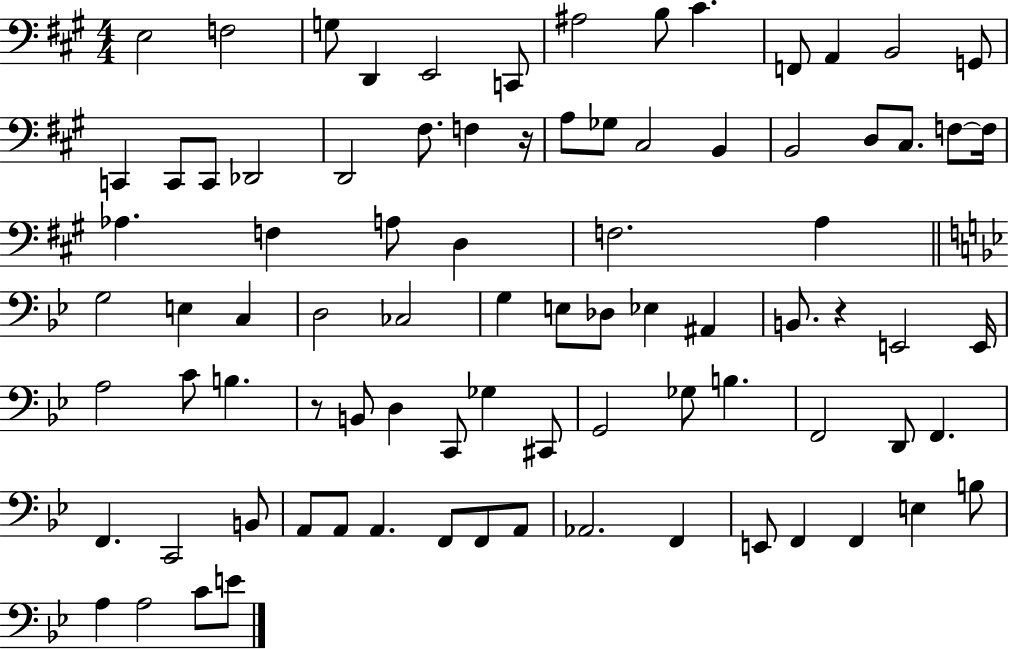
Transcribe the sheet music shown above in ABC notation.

X:1
T:
M:4/4
L:1/8
K:A clef=bass
E,4 =F,4 | =G, D,,2 E,,4 =C,, | ^A,4 B, C3 | =F,, A,,2 B,,4 =G,, |
=C,,2 =C,, =C,, _D,,4 | D,,4 F,3/2 =F,2 z/2 | A, _G, C,4 B,,2 | B,,4 D, C,3/2 =F,- =F,/2 |
_A,3 =F,2 =A, D,2 | =F,6 A,2 ||
K:Gm clef=bass
G,4 =E,2 C,2 | D,4 _C,4 | G,2 =E, _D, _E,2 ^A,,2 | =B,,3/2 z2 =E,,4 =E,,/2 |
A,4 C =B,3 | z =B,, D,2 C,, _G,2 ^C,, | G,,4 _G, =B,3 | F,,4 D,, F,,3 |
F,,3 C,,4 =B,, | A,, A,, A,,3 F,, F,, A,, | _A,,6 F,,2 | =E,, F,,2 F,,2 =E,2 =B, |
A,2 A,4 C =E |]